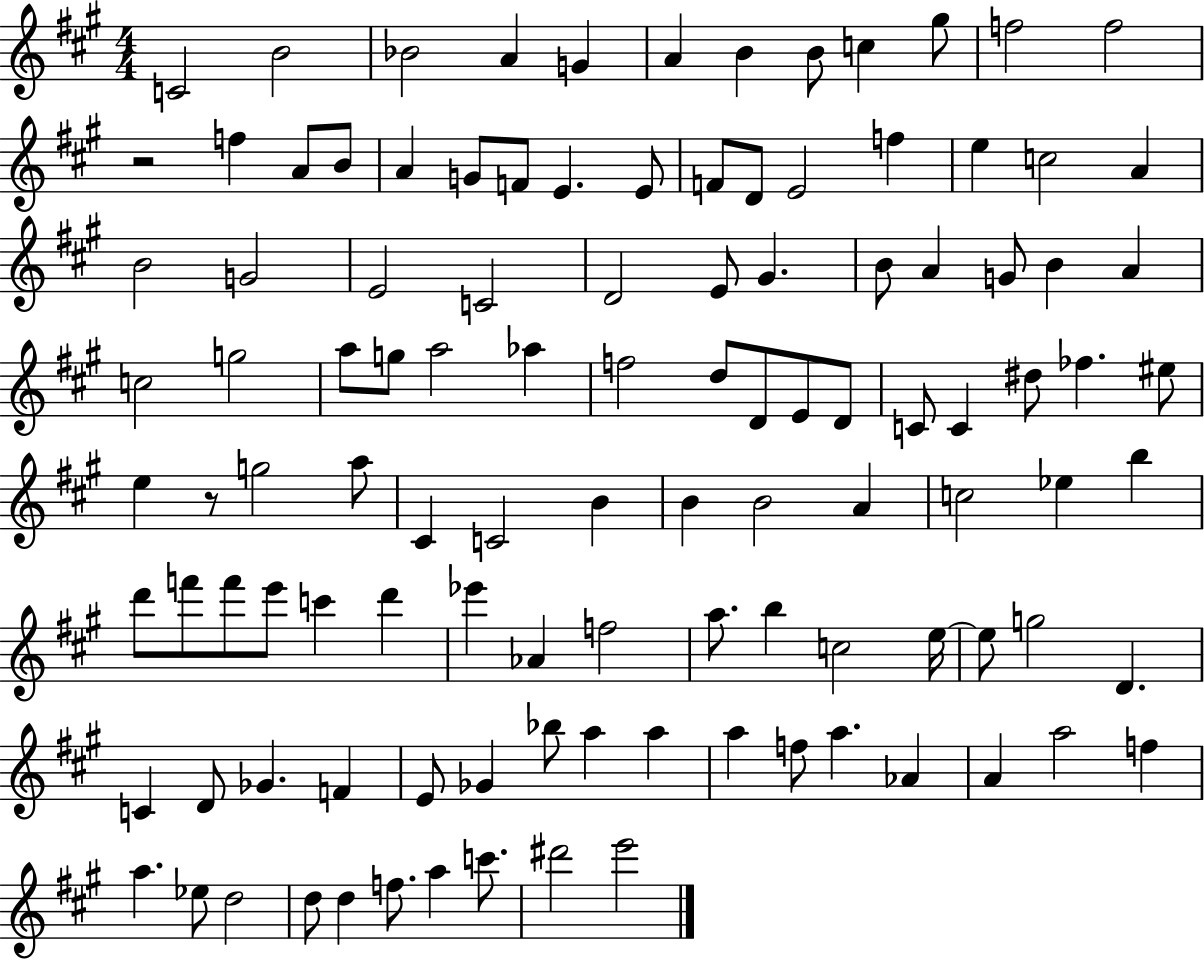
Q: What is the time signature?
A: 4/4